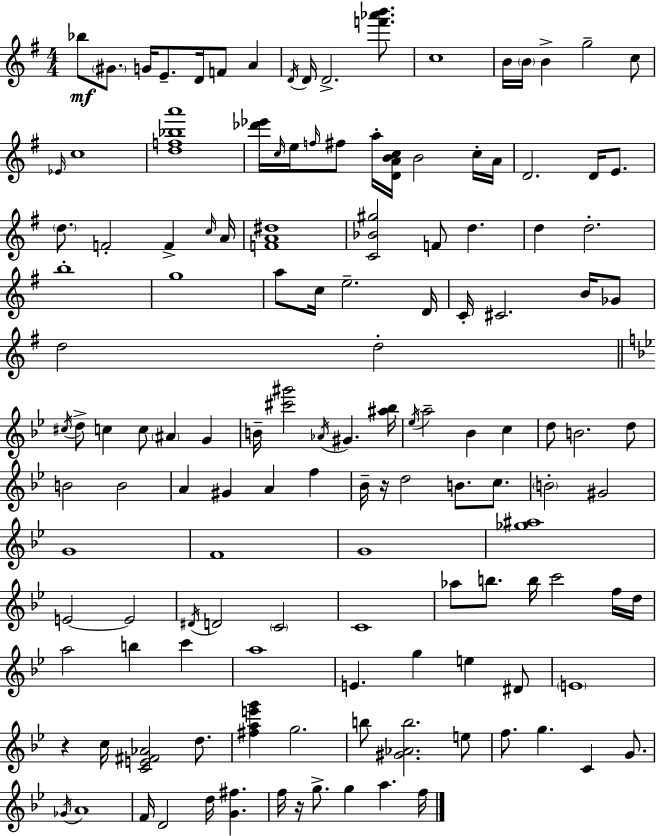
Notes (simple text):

Bb5/e G#4/e. G4/s E4/e. D4/s F4/e A4/q {D4/s} D4/s D4/h. [F6,Ab6,B6]/e. C5/w B4/s B4/s B4/q G5/h C5/e {Eb4/s} C5/w [D5,F5,Bb5,A6]/w [Db6,Eb6]/s {C5/s} E5/s {F5/s} F#5/e A5/s [D4,A4,B4,C5]/s B4/h C5/s A4/s D4/h. D4/s E4/e. D5/e. F4/h F4/q {C5/s} A4/s [F4,A4,D#5]/w [C4,Bb4,G#5]/h F4/e D5/q. D5/q D5/h. B5/w G5/w A5/e C5/s E5/h. D4/s C4/s C#4/h. B4/s Gb4/e D5/h D5/h {C#5/s} D5/e C5/q C5/e A#4/q G4/q B4/s [C#6,G#6]/h {Ab4/s} G#4/q. [A#5,Bb5]/s {Eb5/s} A5/h Bb4/q C5/q D5/e B4/h. D5/e B4/h B4/h A4/q G#4/q A4/q F5/q Bb4/s R/s D5/h B4/e. C5/e. B4/h G#4/h G4/w F4/w G4/w [Gb5,A#5]/w E4/h E4/h {D#4/s} D4/h C4/h C4/w Ab5/e B5/e. B5/s C6/h F5/s D5/s A5/h B5/q C6/q A5/w E4/q. G5/q E5/q D#4/e E4/w R/q C5/s [C4,E4,F#4,Ab4]/h D5/e. [F#5,A5,E6,G6]/q G5/h. B5/e [G#4,Ab4,B5]/h. E5/e F5/e. G5/q. C4/q G4/e. {Gb4/s} A4/w F4/s D4/h D5/s [G4,F#5]/q. F5/s R/s G5/e. G5/q A5/q. F5/s